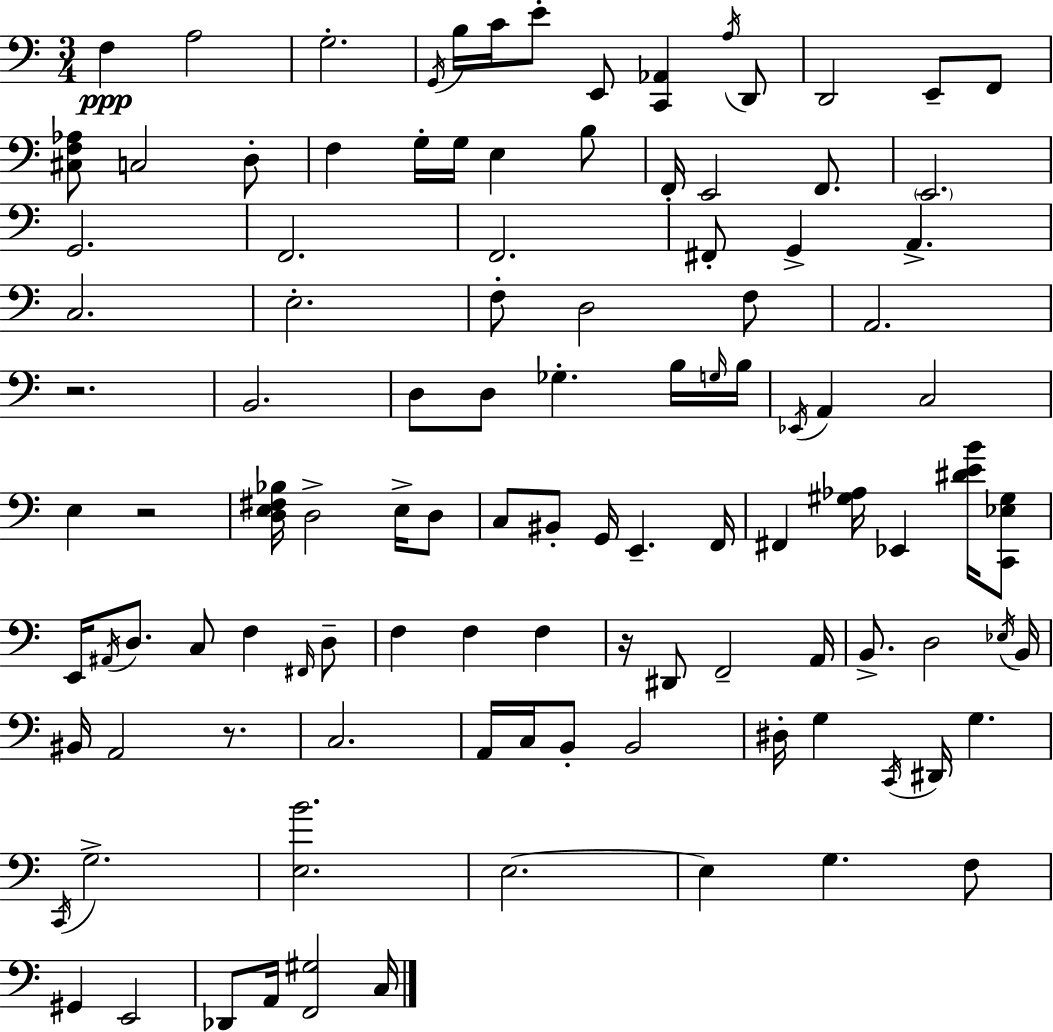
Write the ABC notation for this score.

X:1
T:
M:3/4
L:1/8
K:C clef=bass
!ppp!F,2 A,4 | .G,6 | {/G,,/2} B,/2 C/2 .E E,, [C,,_A,,]2 {/=A,/2} D,, | D,,4 !tenuto!E,, F,, |
[^C,F,_A,] =C,4 .D, | F,2 .G,/2 G,/2 E,2 B, | .F,,/2 E,,4 F,,3/2 | E,,6 |
G,,6 | F,,6 | F,,6 | .^F,, !accent!G,,2 !accent!A,,3 |
C,6 | .E,6 | .F, D,4 F, | A,,6 |
z6 | B,,6 | D, D, ._G,3 B,/2 {=G,/2} B,/2 | {/_E,,/2} A,,2 C,4 |
E,2 z4 | [D,E,^F,_B,]/2 !accent!D,4 !accent!E,/2 D, | C, .^B,, G,,/2 !tenuto!E,,3 F,,/2 | ^F,,2 [^G,_A,]/2 _E,,2 [^D=EB]/2 [C,,_E,^G,] |
E,,/2 {/^A,,/2} D,3/2 C, F,2 {^F,,/2} !tenuto!D, | F,2 F,2 F,2 | z/2 ^D,, !tenuto!F,,4 A,,/2 | !accent!B,,3/2 D,4 {/_E,/2} B,,/2 |
^B,,/2 A,,4 z3/2 | C,6 | A,,/2 C,/2 .B,, B,,4 | .^D,/2 G,2 {/C,,/2} ^D,,/2 G,3 |
{/C,,/2} !accent!G,6 | [E,B]6 | E,6- | E,2 G,3 F, |
^G,,2 E,,4 | _D,, A,,/2 [F,,^G,]4 C,/2 |]